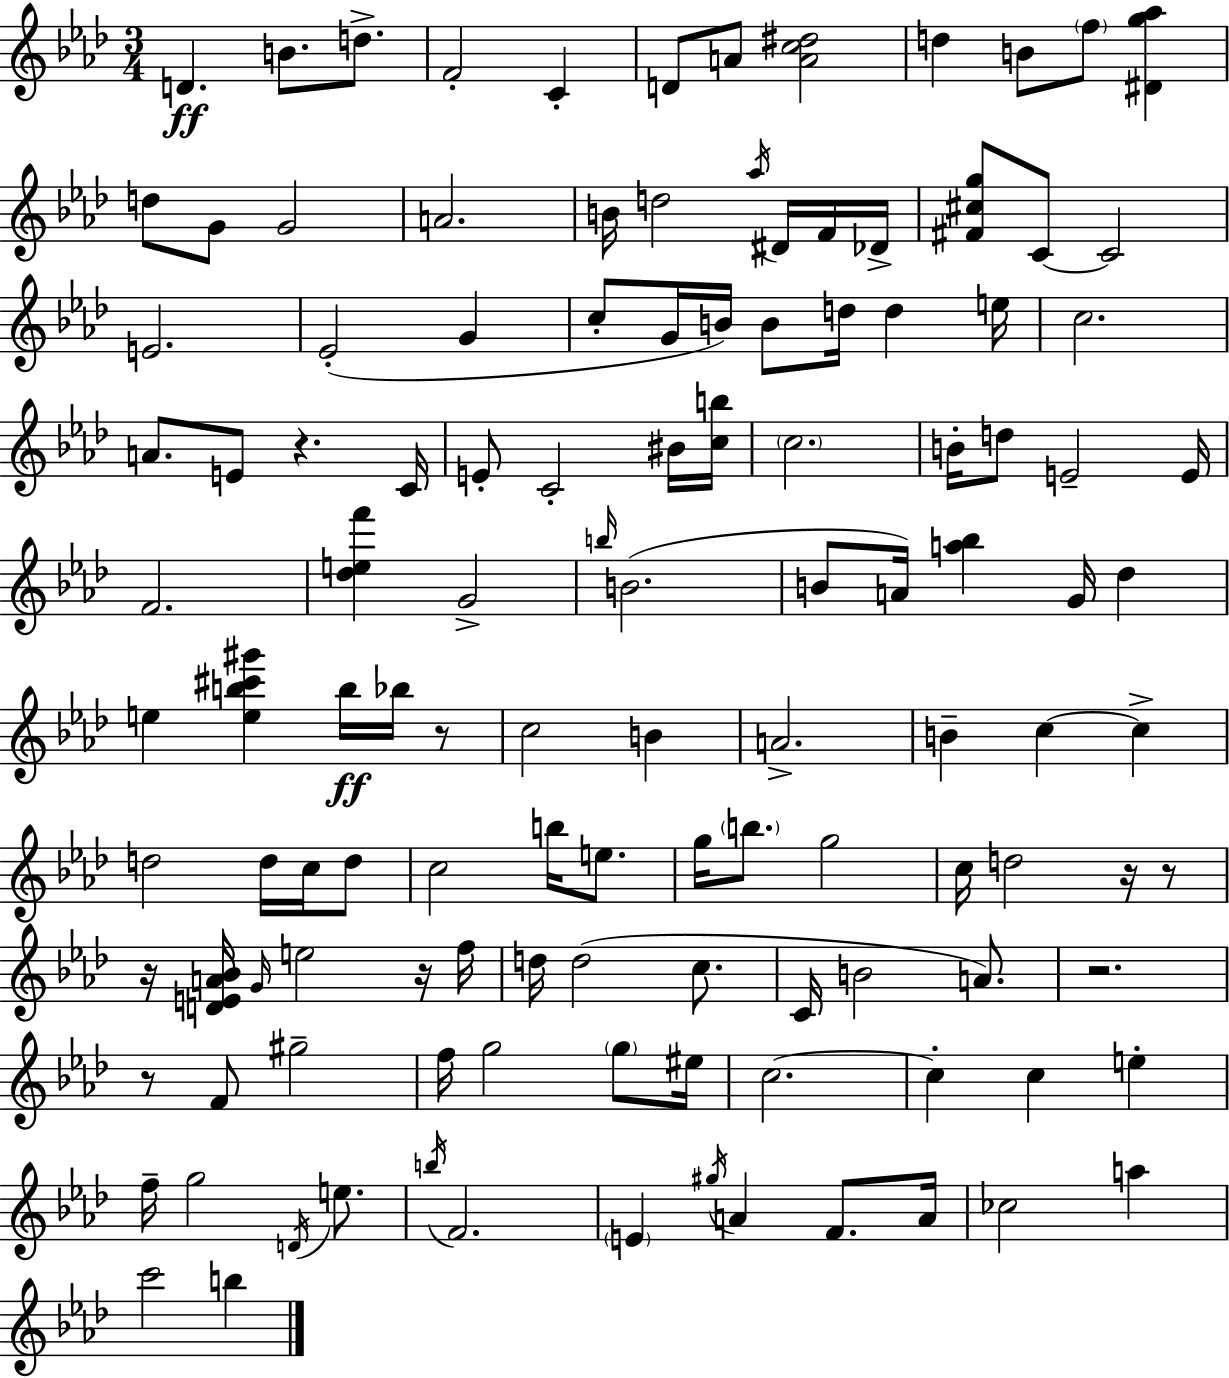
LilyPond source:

{
  \clef treble
  \numericTimeSignature
  \time 3/4
  \key aes \major
  d'4.\ff b'8. d''8.-> | f'2-. c'4-. | d'8 a'8 <a' c'' dis''>2 | d''4 b'8 \parenthesize f''8 <dis' g'' aes''>4 | \break d''8 g'8 g'2 | a'2. | b'16 d''2 \acciaccatura { aes''16 } dis'16 f'16 des'16-> | <fis' cis'' g''>8 c'8~ c'2 | \break e'2. | ees'2-.( g'4 | c''8-. g'16 b'16) b'8 d''16 d''4 e''16 | c''2. | \break a'8. e'8 r4. c'16 | e'8-. c'2-. bis'16 <c'' b''>16 | \parenthesize c''2. | b'16-. d''8 e'2-- e'16 | \break f'2. | <des'' e'' f'''>4 g'2-> | \grace { b''16 }( b'2. | b'8 a'16) <a'' bes''>4 g'16 des''4 | \break e''4 <e'' b'' cis''' gis'''>4 b''16\ff bes''16 r8 | c''2 b'4 | a'2.-> | b'4-- c''4~ c''4-> | \break d''2 d''16 c''16 d''8 | c''2 b''16 e''8. | g''16 \parenthesize b''8. g''2 | c''16 d''2 r16 r8 | \break r16 <d' e' a' bes'>16 \grace { g'16 } e''2 r16 f''16 | d''16 d''2( c''8. | c'16 b'2 a'8.) | r2. | \break r8 f'8 gis''2-- | f''16 g''2 \parenthesize g''8 eis''16 | c''2.~ | c''4-. c''4 e''4-. | \break f''16-- g''2 \acciaccatura { d'16 } e''8. | \acciaccatura { b''16 } f'2. | \parenthesize e'4 \acciaccatura { gis''16 } a'4 f'8. a'16 | ces''2 a''4 | \break c'''2 b''4 | \bar "|."
}